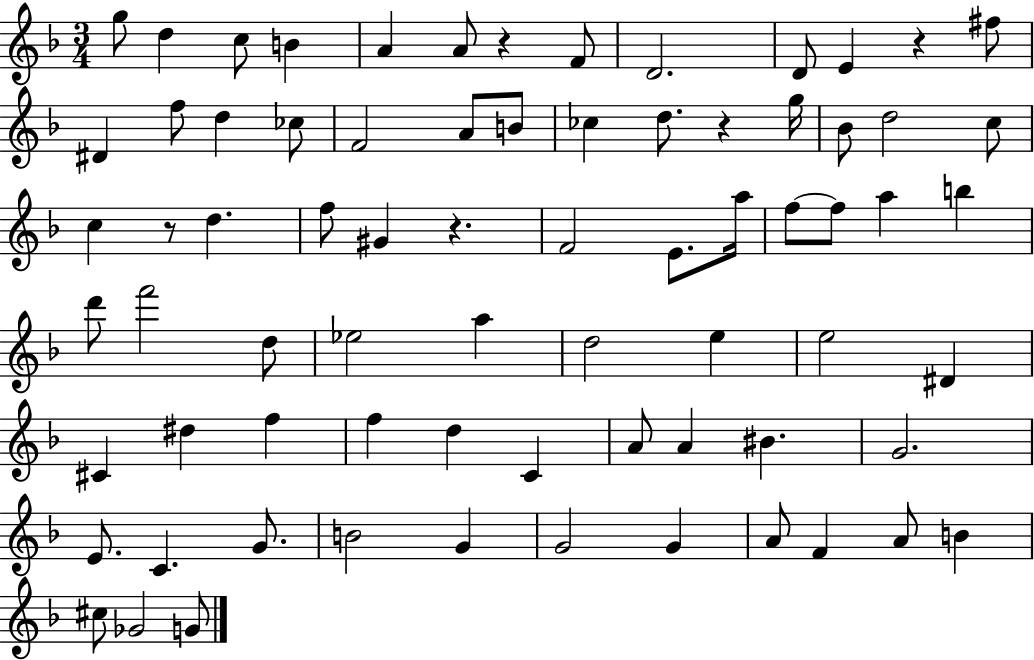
G5/e D5/q C5/e B4/q A4/q A4/e R/q F4/e D4/h. D4/e E4/q R/q F#5/e D#4/q F5/e D5/q Cb5/e F4/h A4/e B4/e Cb5/q D5/e. R/q G5/s Bb4/e D5/h C5/e C5/q R/e D5/q. F5/e G#4/q R/q. F4/h E4/e. A5/s F5/e F5/e A5/q B5/q D6/e F6/h D5/e Eb5/h A5/q D5/h E5/q E5/h D#4/q C#4/q D#5/q F5/q F5/q D5/q C4/q A4/e A4/q B#4/q. G4/h. E4/e. C4/q. G4/e. B4/h G4/q G4/h G4/q A4/e F4/q A4/e B4/q C#5/e Gb4/h G4/e